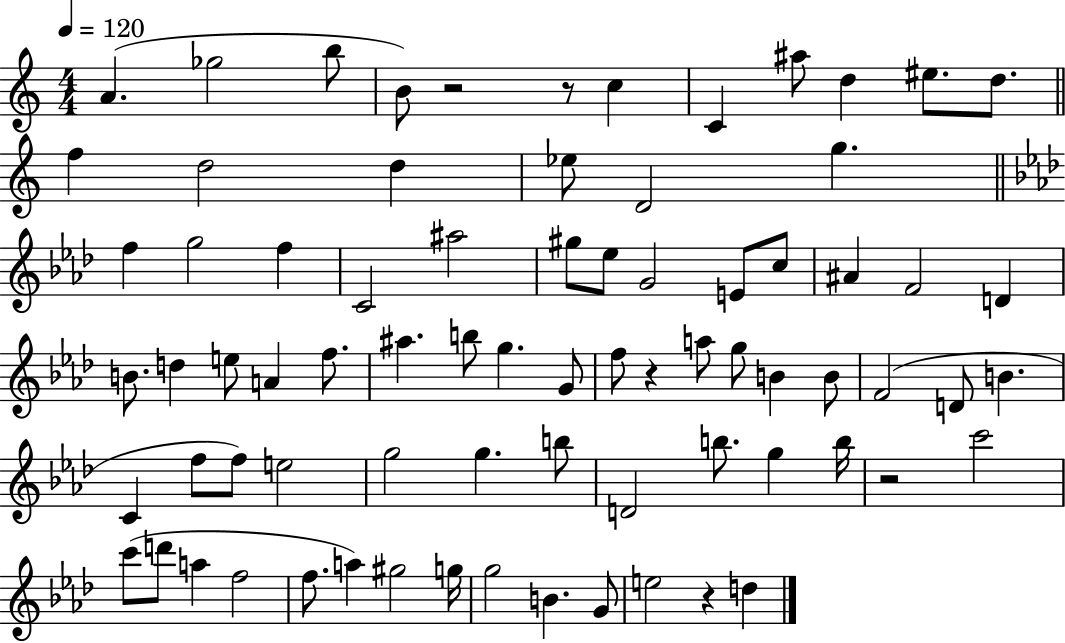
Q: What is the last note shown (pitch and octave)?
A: D5